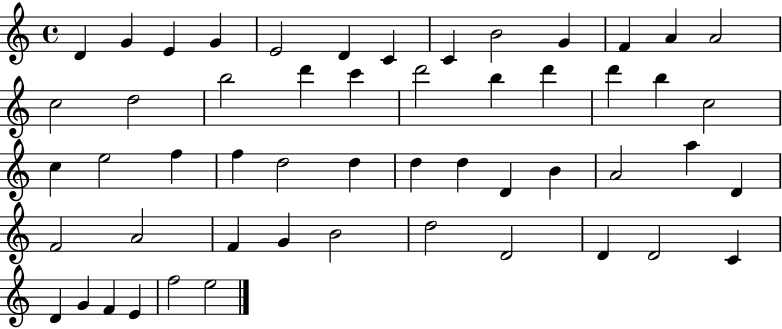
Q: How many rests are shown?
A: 0